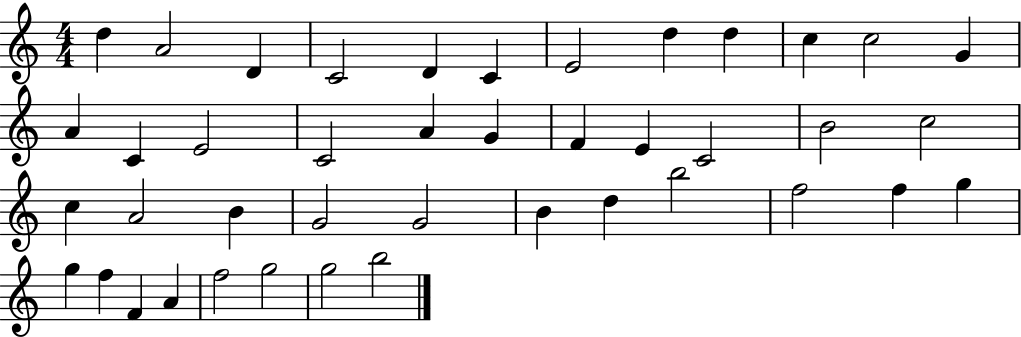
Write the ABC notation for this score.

X:1
T:
M:4/4
L:1/8
K:C
d2 A4 D2 | C4 D2 C2 | E4 d2 d2 | c2 c4 G2 |
A2 C2 E4 | C4 A2 G2 | F2 E2 C4 | B4 c4 |
c2 A4 B2 | G4 G4 | B2 d2 b4 | f4 f2 g2 |
g2 f2 F2 A2 | f4 g4 | g4 b4 |]